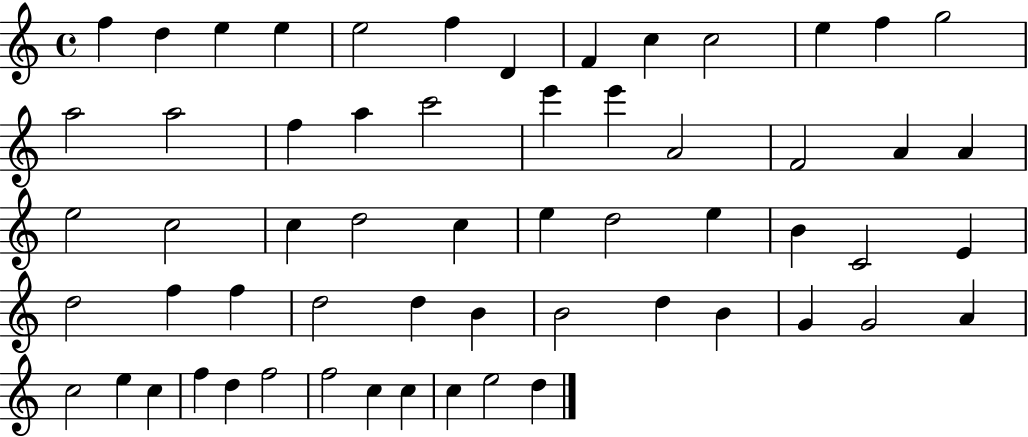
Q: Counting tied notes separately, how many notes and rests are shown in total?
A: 59